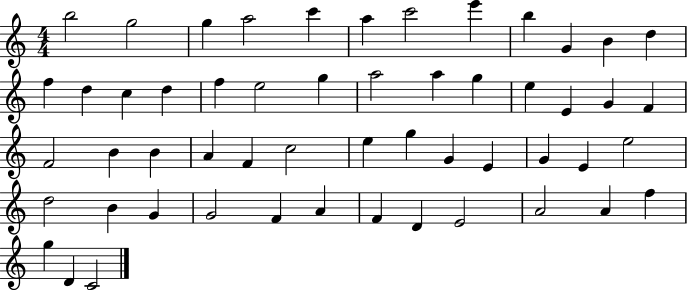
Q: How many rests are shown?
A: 0